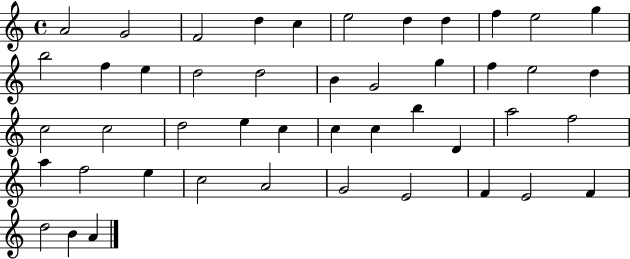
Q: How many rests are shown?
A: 0